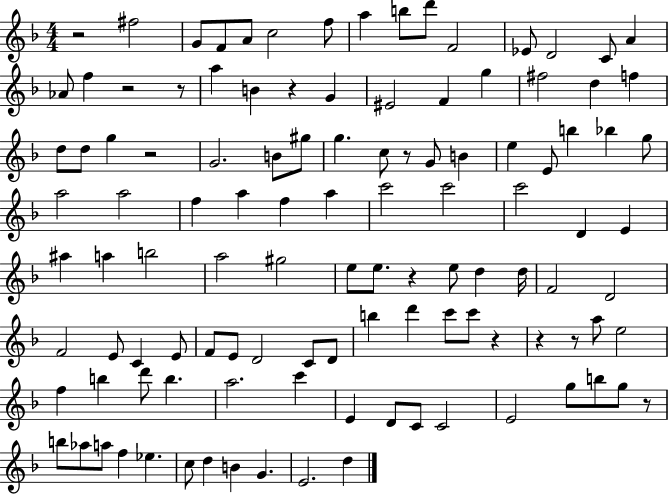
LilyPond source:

{
  \clef treble
  \numericTimeSignature
  \time 4/4
  \key f \major
  r2 fis''2 | g'8 f'8 a'8 c''2 f''8 | a''4 b''8 d'''8 f'2 | ees'8 d'2 c'8 a'4 | \break aes'8 f''4 r2 r8 | a''4 b'4 r4 g'4 | eis'2 f'4 g''4 | fis''2 d''4 f''4 | \break d''8 d''8 g''4 r2 | g'2. b'8 gis''8 | g''4. c''8 r8 g'8 b'4 | e''4 e'8 b''4 bes''4 g''8 | \break a''2 a''2 | f''4 a''4 f''4 a''4 | c'''2 c'''2 | c'''2 d'4 e'4 | \break ais''4 a''4 b''2 | a''2 gis''2 | e''8 e''8. r4 e''8 d''4 d''16 | f'2 d'2 | \break f'2 e'8 c'4 e'8 | f'8 e'8 d'2 c'8 d'8 | b''4 d'''4 c'''8 c'''8 r4 | r4 r8 a''8 e''2 | \break f''4 b''4 d'''8 b''4. | a''2. c'''4 | e'4 d'8 c'8 c'2 | e'2 g''8 b''8 g''8 r8 | \break b''8 aes''8 a''8 f''4 ees''4. | c''8 d''4 b'4 g'4. | e'2. d''4 | \bar "|."
}